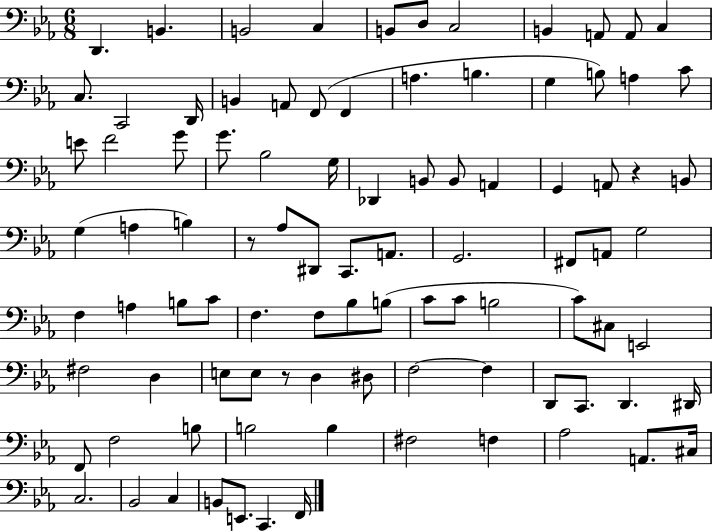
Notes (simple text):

D2/q. B2/q. B2/h C3/q B2/e D3/e C3/h B2/q A2/e A2/e C3/q C3/e. C2/h D2/s B2/q A2/e F2/e F2/q A3/q. B3/q. G3/q B3/e A3/q C4/e E4/e F4/h G4/e G4/e. Bb3/h G3/s Db2/q B2/e B2/e A2/q G2/q A2/e R/q B2/e G3/q A3/q B3/q R/e Ab3/e D#2/e C2/e. A2/e. G2/h. F#2/e A2/e G3/h F3/q A3/q B3/e C4/e F3/q. F3/e Bb3/e B3/e C4/e C4/e B3/h C4/e C#3/e E2/h F#3/h D3/q E3/e E3/e R/e D3/q D#3/e F3/h F3/q D2/e C2/e. D2/q. D#2/s F2/e F3/h B3/e B3/h B3/q F#3/h F3/q Ab3/h A2/e. C#3/s C3/h. Bb2/h C3/q B2/e E2/e. C2/q. F2/s